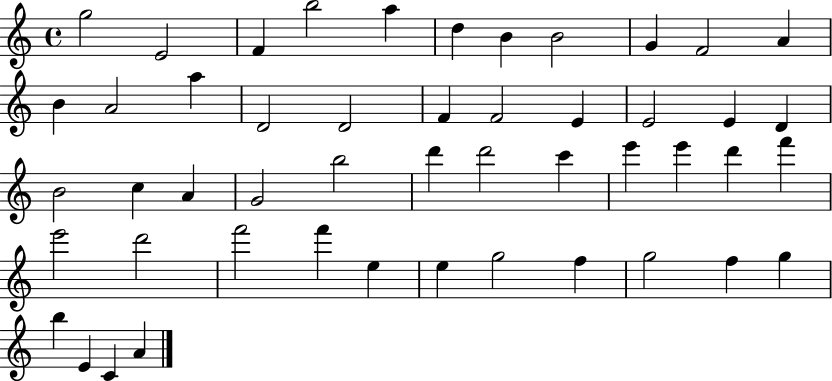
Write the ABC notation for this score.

X:1
T:
M:C
L:1/8
K:C
g4 E4 | F2 b4 a2 | d2 B2 B4 | G2 F4 A2 |
B2 A4 a2 | D4 D4 | F2 F4 E2 | E4 E2 D2 |
B4 c2 A2 | G4 b4 | d'2 d'4 c'2 | e'2 e'2 d'2 f'2 |
e'4 d'4 | f'4 f'2 e2 | e2 g4 f2 | g4 f2 g2 |
b2 E2 C2 A2 |]